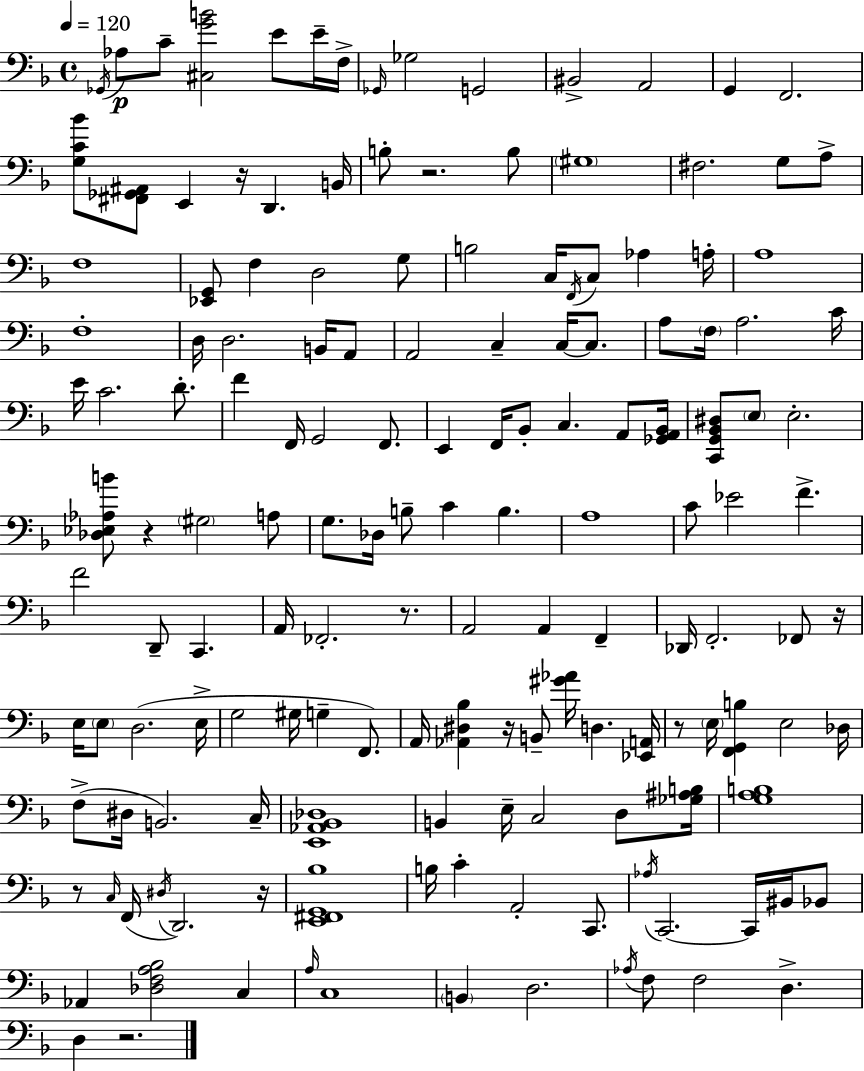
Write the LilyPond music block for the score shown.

{
  \clef bass
  \time 4/4
  \defaultTimeSignature
  \key f \major
  \tempo 4 = 120
  \acciaccatura { ges,16 }\p aes8 c'8-- <cis g' b'>2 e'8 e'16-- f16-> | \grace { ges,16 } ges2 g,2 | bis,2-> a,2 | g,4 f,2. | \break <g c' bes'>8 <fis, ges, ais,>8 e,4 r16 d,4. b,16 | b8-. r2. b8 | \parenthesize gis1 | fis2. g8 a8-> | \break f1 | <ees, g,>8 f4 d2 g8 | b2 c16 \acciaccatura { f,16 } c8 aes4 a16-. | a1 | \break f1-. | d16 d2. b,16 a,8 | a,2 c4-- c16~ c8. | a8 \parenthesize f16 a2. c'16 | \break e'16 c'2. d'8.-. | f'4 f,16 g,2 f,8. | e,4 f,16 bes,8-. c4. a,8 <ges, a, bes,>16 | <c, g, bes, dis>8 \parenthesize e8 e2.-. | \break <des ees aes b'>8 r4 \parenthesize gis2 a8 | g8. des16 b8-- c'4 b4. | a1 | c'8 ees'2 f'4.-> | \break f'2 d,8-- c,4. | a,16 fes,2.-. r8. | a,2 a,4 f,4-- | des,16 f,2.-. fes,8 r16 | \break e16 \parenthesize e8 d2.( e16-> | g2 gis16 g4-- f,8.) | a,16 <aes, dis bes>4 r16 b,8-- <gis' aes'>16 d4. <ees, a,>16 | r8 \parenthesize e16 <f, g, b>4 e2 des16 | \break f8->( dis16 b,2.) c16-- | <e, aes, bes, des>1 | b,4 e16-- c2 d8 <ges ais b>16 | <g a b>1 | \break r8 \grace { c16 }( f,16 \acciaccatura { dis16 } d,2.) r16 | <e, fis, g, bes>1 | b16 c'4-. a,2-. c,8. | \acciaccatura { aes16 } c,2.~ c,16 bis,16 bes,8 | \break aes,4 <des f a bes>2 c4 | \grace { a16 } c1 | \parenthesize b,4 d2. | \acciaccatura { aes16 } f8 f2 d4.-> | \break d4 r2. | \bar "|."
}